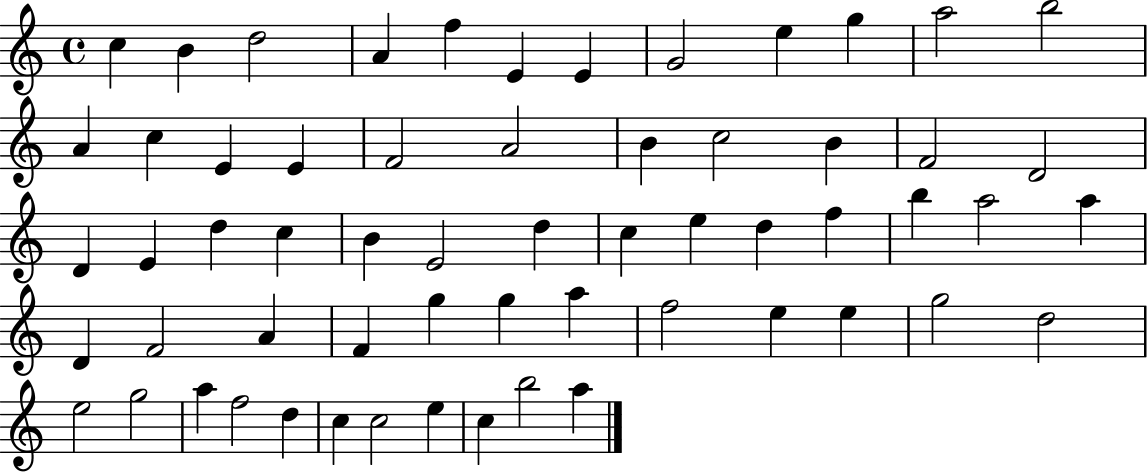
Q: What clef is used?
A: treble